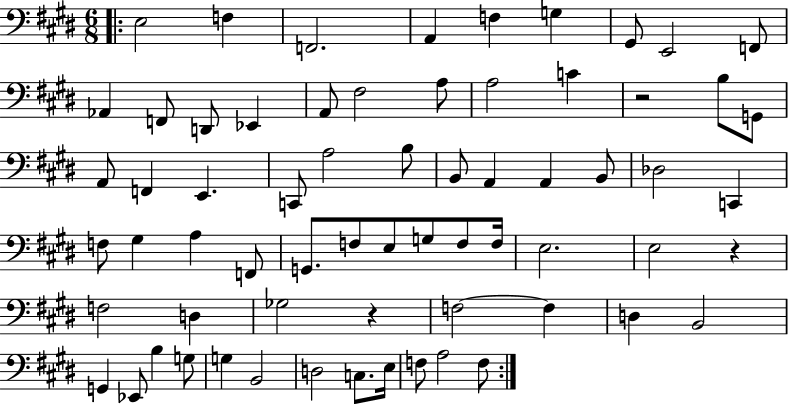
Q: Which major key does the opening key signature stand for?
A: E major